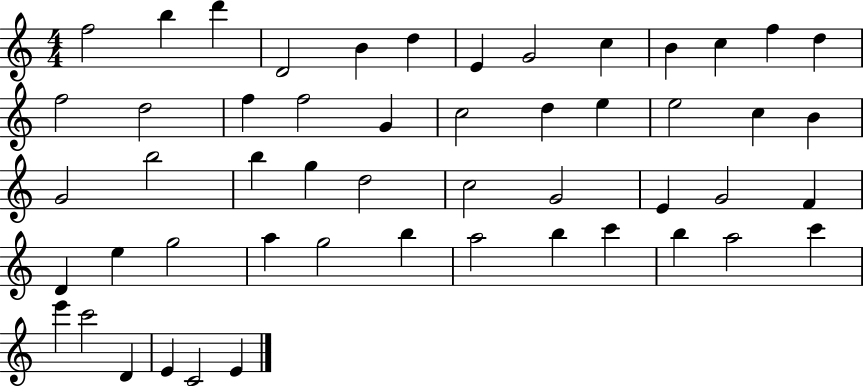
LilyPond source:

{
  \clef treble
  \numericTimeSignature
  \time 4/4
  \key c \major
  f''2 b''4 d'''4 | d'2 b'4 d''4 | e'4 g'2 c''4 | b'4 c''4 f''4 d''4 | \break f''2 d''2 | f''4 f''2 g'4 | c''2 d''4 e''4 | e''2 c''4 b'4 | \break g'2 b''2 | b''4 g''4 d''2 | c''2 g'2 | e'4 g'2 f'4 | \break d'4 e''4 g''2 | a''4 g''2 b''4 | a''2 b''4 c'''4 | b''4 a''2 c'''4 | \break e'''4 c'''2 d'4 | e'4 c'2 e'4 | \bar "|."
}